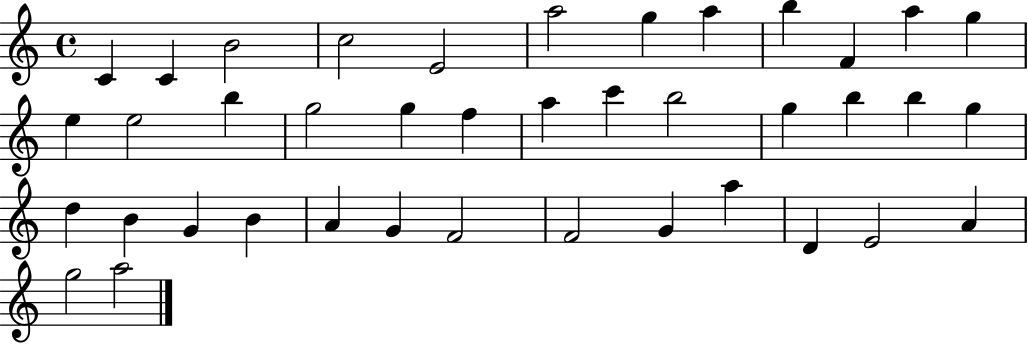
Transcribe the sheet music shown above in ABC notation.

X:1
T:
M:C
L:1/8
K:C
C2 C2 B4 | c4 E4 | a4 g2 a2 | b2 F2 a2 g2 |
e2 e4 b2 | g4 g2 f2 | a2 c'2 b4 | g2 b2 b2 g2 |
d2 B2 G2 B2 | A2 G2 F4 | F4 G2 a2 | D2 E4 A2 |
g4 a4 |]